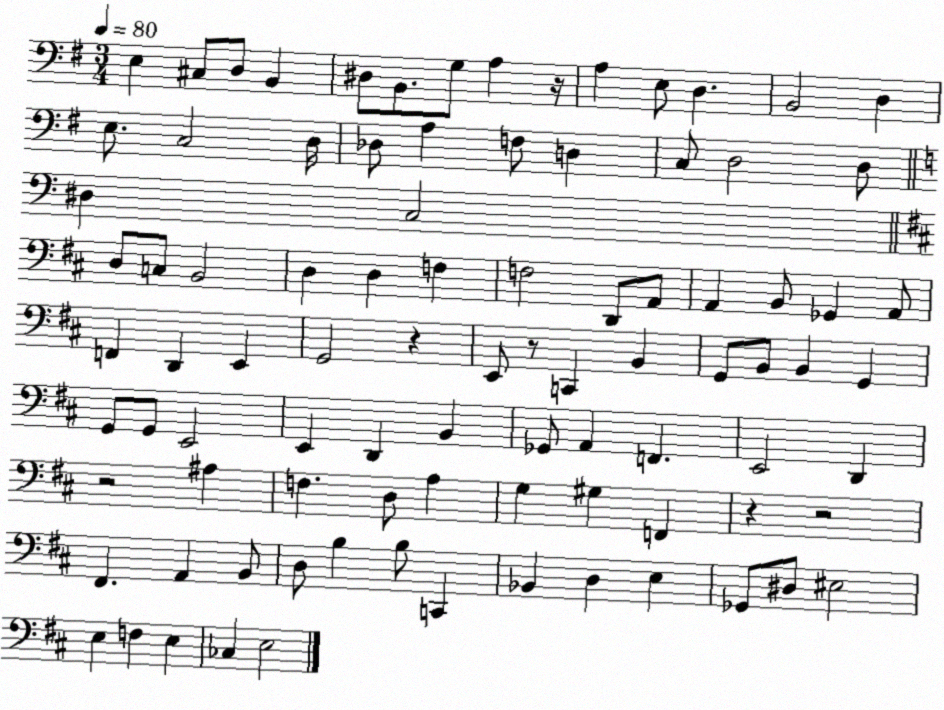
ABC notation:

X:1
T:
M:3/4
L:1/8
Q:1/4=80
K:G clef=bass
E,2 ^C, D, B,,2 | ^D, B,,3/2 G, A,2 z/2 | A,2 E, D,3 | B,,4 D,2 |
E,3/2 C,4 D,/2 | _D, A,2 =F, =D,2 | C, D,4 D, ||
K:C clef=bass
^D,2 C,4 ||
K:Bm clef=bass
D, =C, B,,4 | D,2 D,2 =F,2 | =F,4 D,, A,, | A,,2 B,, _G,,2 A,, |
=F,,2 D,,2 E,,2 | G,,4 z2 | E,, z =C,,2 B,,2 | G,, B,, B,,2 G,,2 |
G,, G,, E,,4 | E,,2 D,,2 B,,2 | _G,, A,,2 =F,,3 | E,,4 D,,2 |
z4 ^A,2 | =F,3 D, A,2 | G,2 ^G,2 =F,,2 | z2 z4 |
F,,3 A,,2 B,, | D, B,2 B, =C,,2 | _B,,2 D,2 E,2 | _G,, ^D, ^E,4 |
E,2 =F,2 E,2 | _C,2 E,4 |]